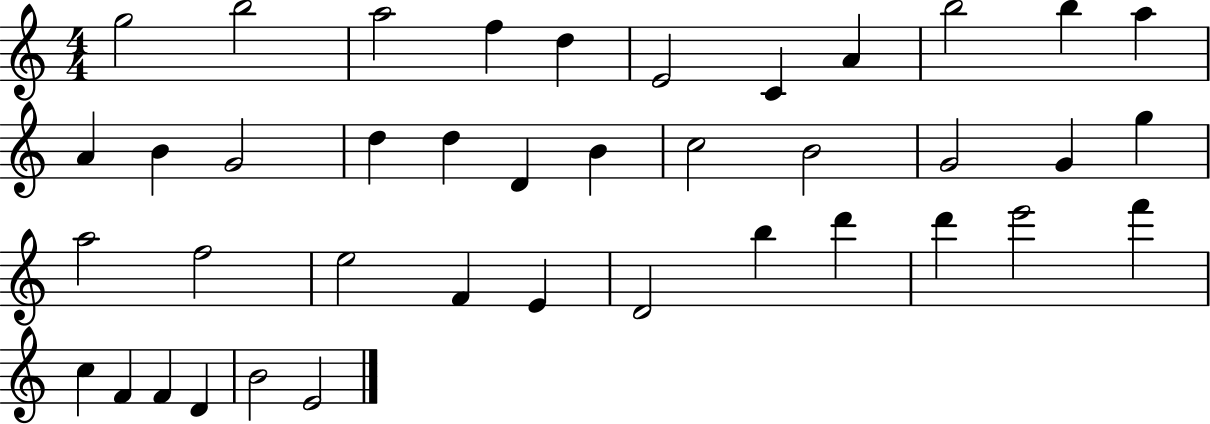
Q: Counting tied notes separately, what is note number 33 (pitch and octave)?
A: E6